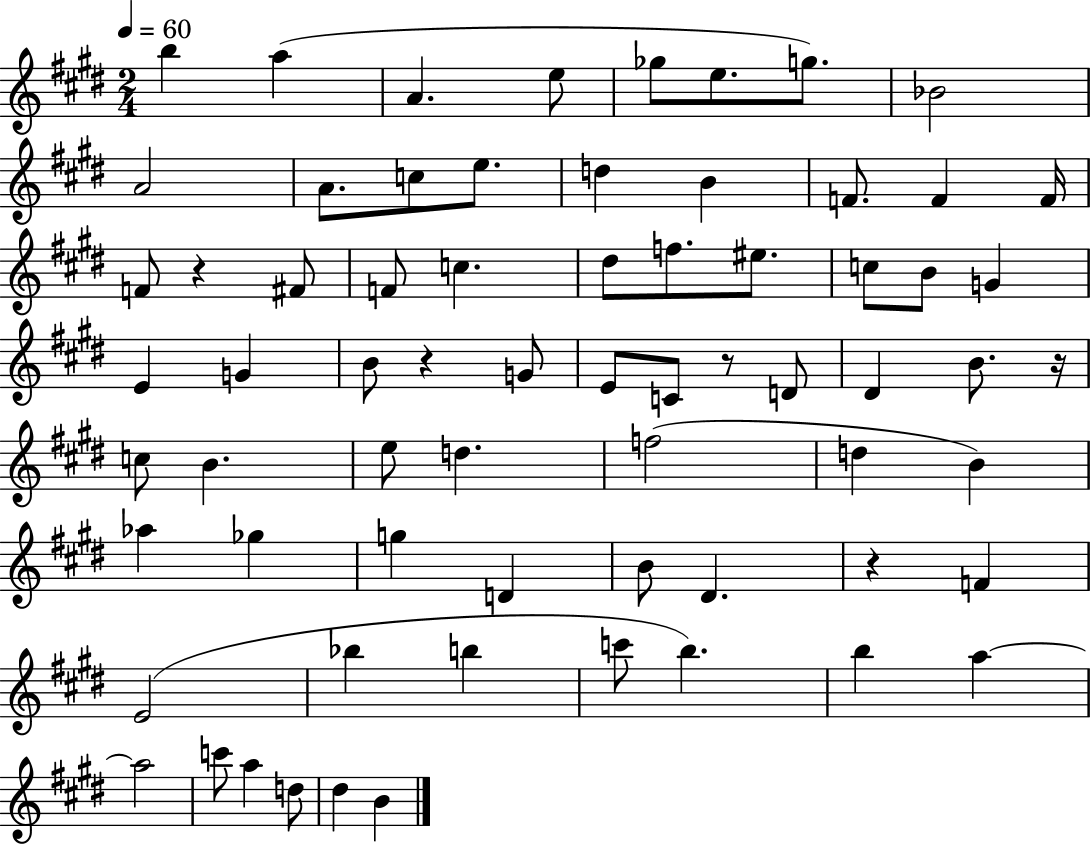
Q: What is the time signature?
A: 2/4